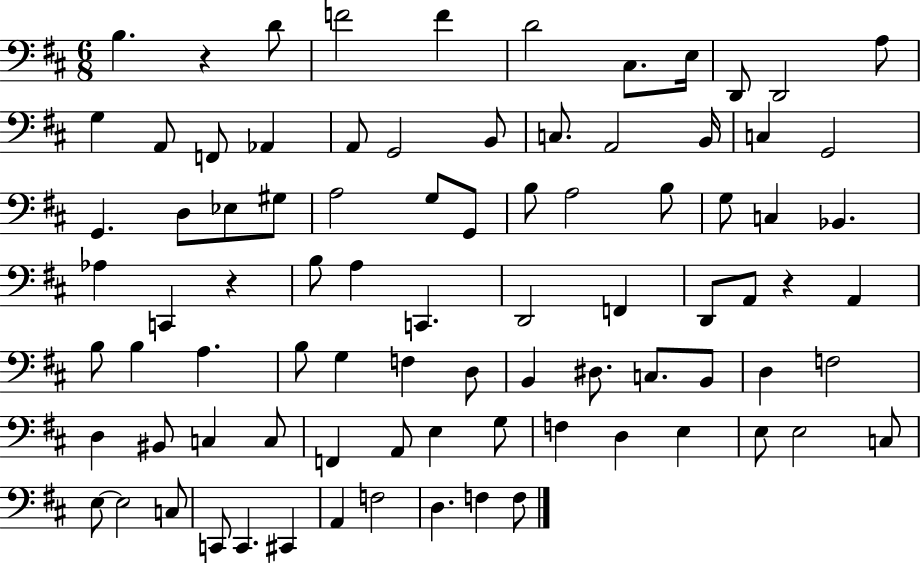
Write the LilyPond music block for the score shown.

{
  \clef bass
  \numericTimeSignature
  \time 6/8
  \key d \major
  b4. r4 d'8 | f'2 f'4 | d'2 cis8. e16 | d,8 d,2 a8 | \break g4 a,8 f,8 aes,4 | a,8 g,2 b,8 | c8. a,2 b,16 | c4 g,2 | \break g,4. d8 ees8 gis8 | a2 g8 g,8 | b8 a2 b8 | g8 c4 bes,4. | \break aes4 c,4 r4 | b8 a4 c,4. | d,2 f,4 | d,8 a,8 r4 a,4 | \break b8 b4 a4. | b8 g4 f4 d8 | b,4 dis8. c8. b,8 | d4 f2 | \break d4 bis,8 c4 c8 | f,4 a,8 e4 g8 | f4 d4 e4 | e8 e2 c8 | \break e8~ e2 c8 | c,8 c,4. cis,4 | a,4 f2 | d4. f4 f8 | \break \bar "|."
}